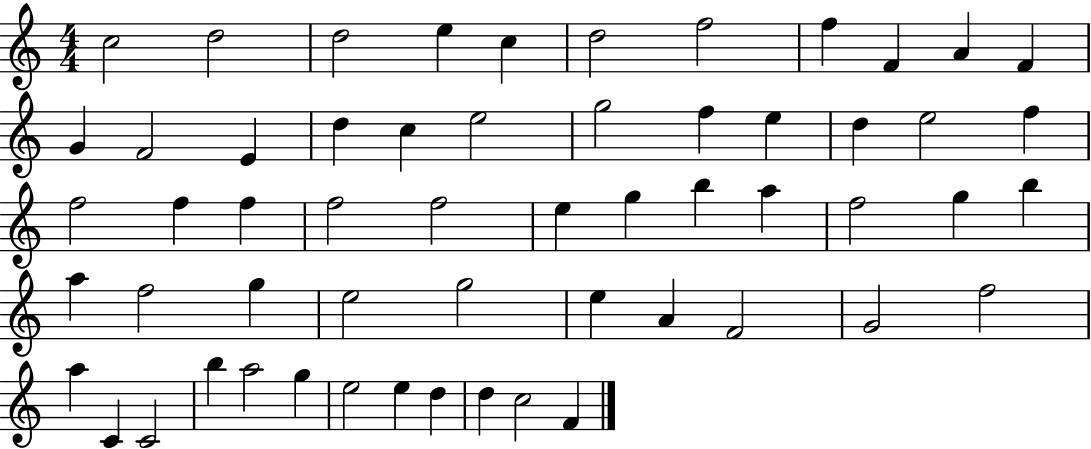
C5/h D5/h D5/h E5/q C5/q D5/h F5/h F5/q F4/q A4/q F4/q G4/q F4/h E4/q D5/q C5/q E5/h G5/h F5/q E5/q D5/q E5/h F5/q F5/h F5/q F5/q F5/h F5/h E5/q G5/q B5/q A5/q F5/h G5/q B5/q A5/q F5/h G5/q E5/h G5/h E5/q A4/q F4/h G4/h F5/h A5/q C4/q C4/h B5/q A5/h G5/q E5/h E5/q D5/q D5/q C5/h F4/q